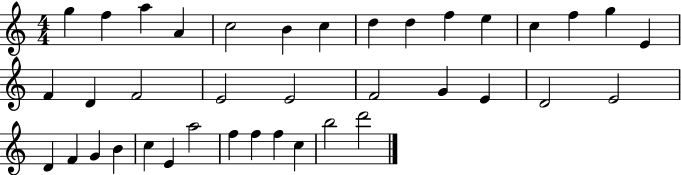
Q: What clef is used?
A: treble